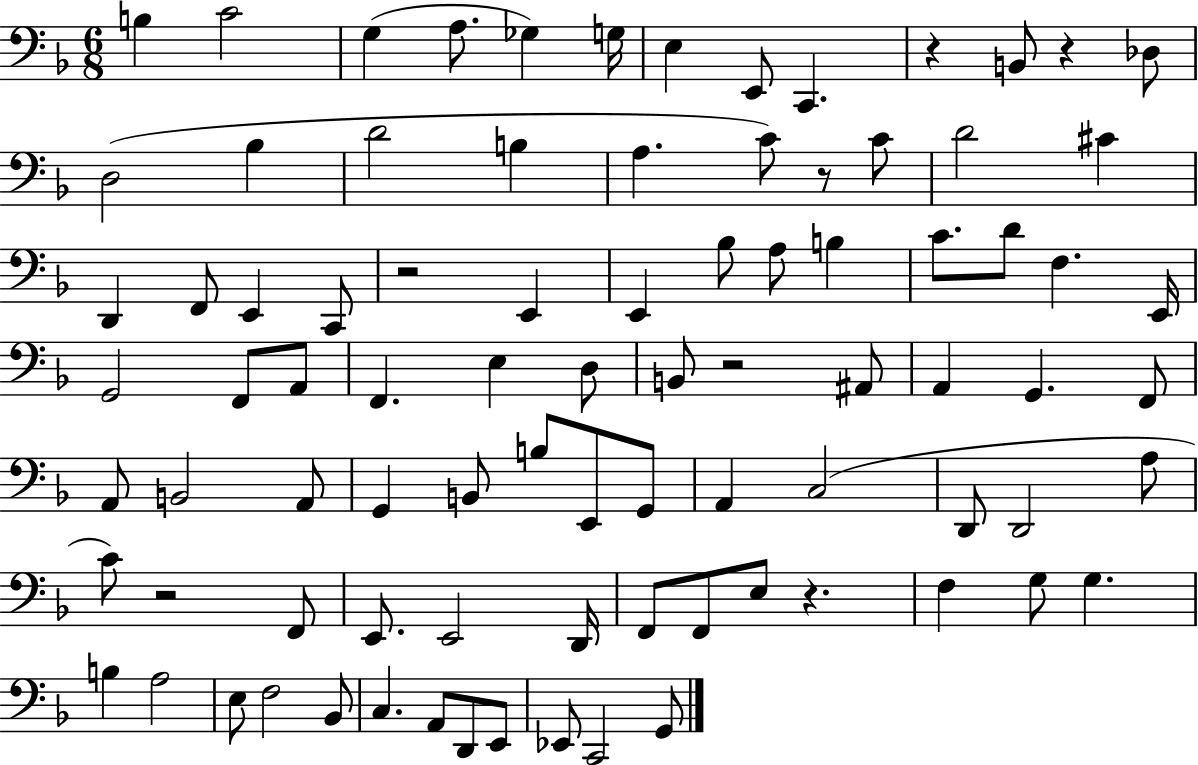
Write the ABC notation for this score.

X:1
T:
M:6/8
L:1/8
K:F clef=bass
=B,2 C4 | (G,2 A,3/2 _G,2) =G,/2 | E,2 E,, C,,3 | z2 =B,, z2 _D, |
(D,4 B,2 | D4 =B,2 | A,3 C) z C | D4 ^C2 |
D,,2 F,, E,,2 C,, | z4 E,,2 | E,,2 B, A, =B,2 | C3/2 D F,3 E,,/2 |
G,,4 F,, A,, | F,,3 E,2 D, | =B,, z4 ^A,, | A,,2 G,,3 F,, |
A,, =B,,4 A,, | G,,2 =B,, =B, E,, G,, | A,,2 (C,4 | D,, D,,4 A, |
C) z4 F,, | E,,3/2 E,,4 D,,/2 | F,, F,, E, z3 | F,2 G, G,3 |
=B,2 A,4 | E, F,4 B,, | C,3 A,, D,, E,, | _E,, C,,4 G,, |]